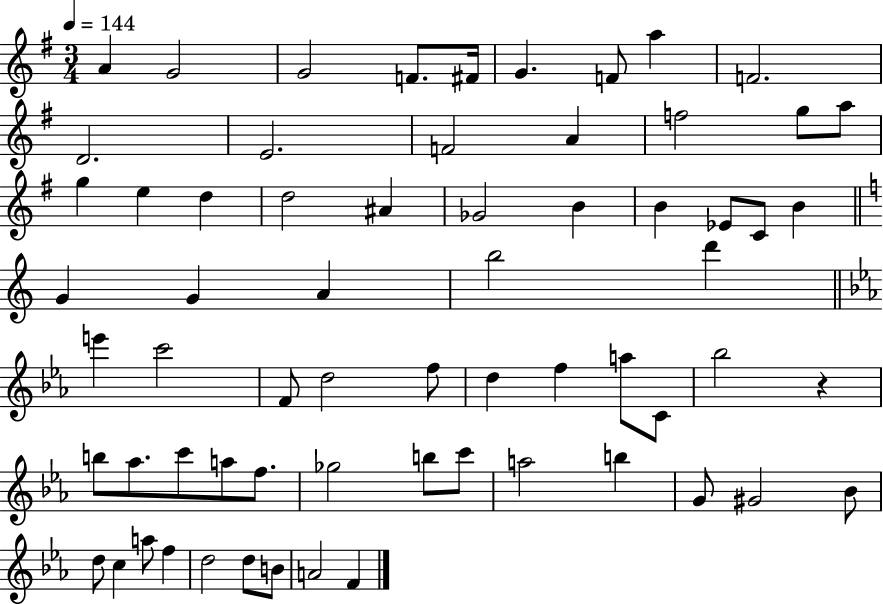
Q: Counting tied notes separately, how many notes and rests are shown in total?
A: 65